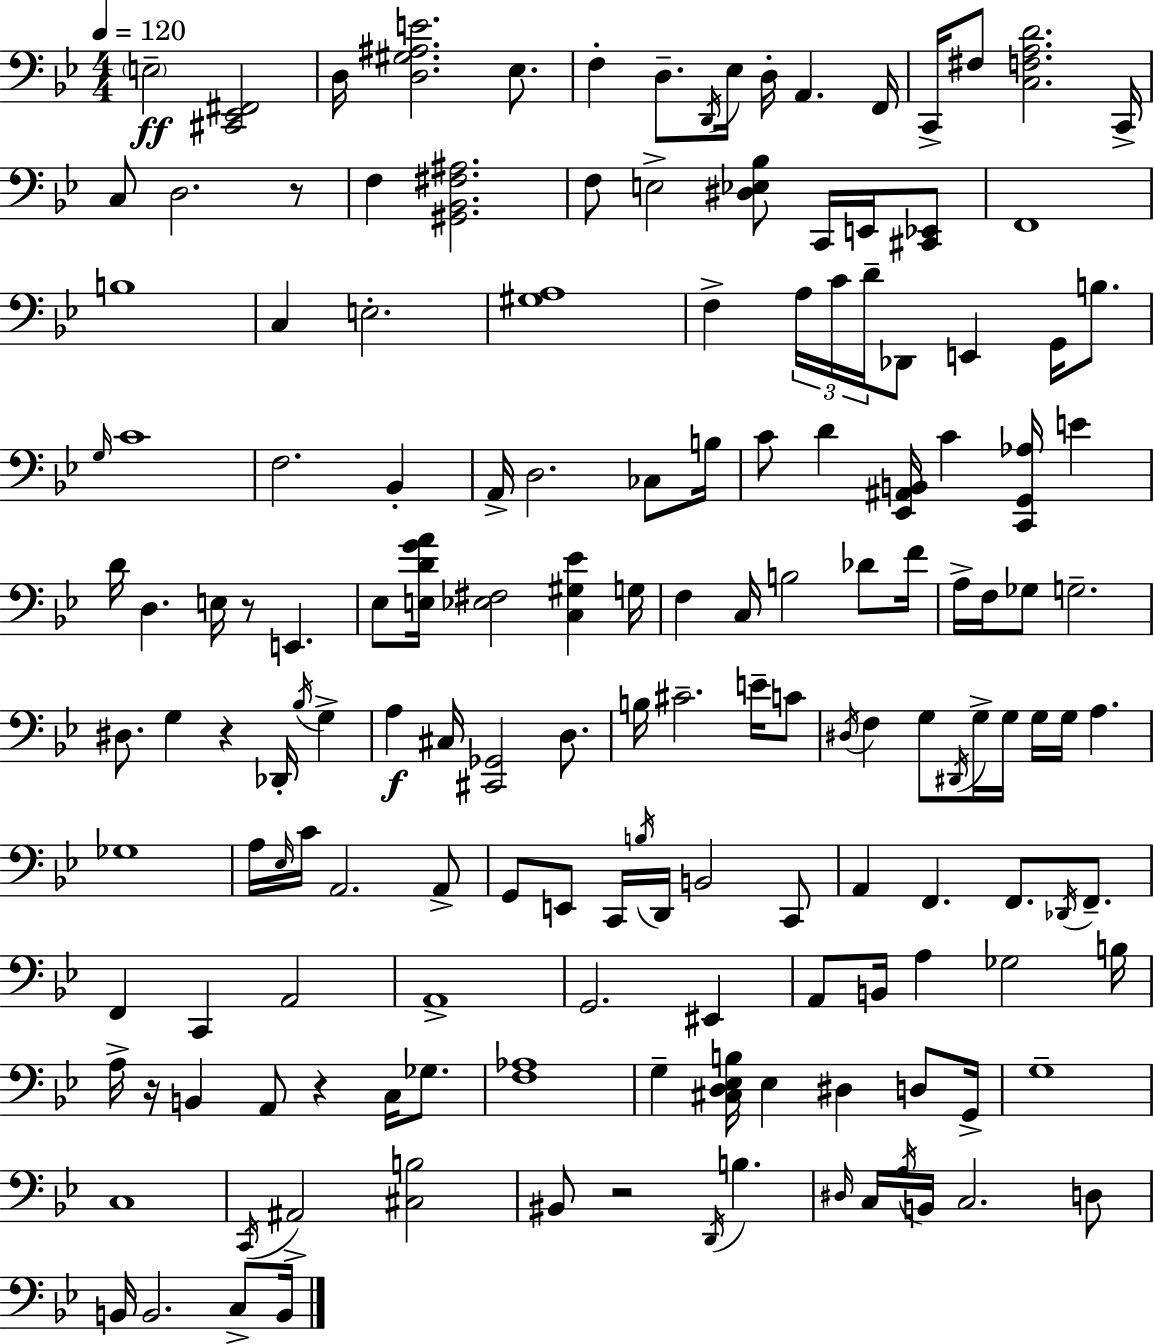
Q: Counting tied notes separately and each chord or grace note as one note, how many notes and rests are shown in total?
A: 158